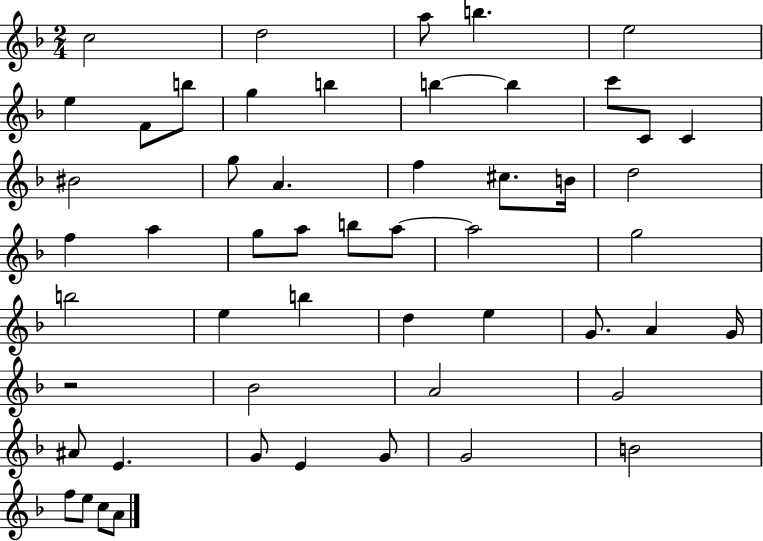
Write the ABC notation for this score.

X:1
T:
M:2/4
L:1/8
K:F
c4 | d4 | a =b3 | e4 |
e2 F =b | g2 =b2 | =b2- =b2 | c' C C2 |
^B4 | g A3 | f2 ^c3/2 =B/2 | d4 |
f2 a2 | g a =b a- | a4 | g4 |
=b4 | e2 =b2 | d2 e2 | G3/2 A2 G/2 |
z4 | B4 | A4 | G4 |
^A E3 | G E2 G | G4 | =B4 |
f e c A |]